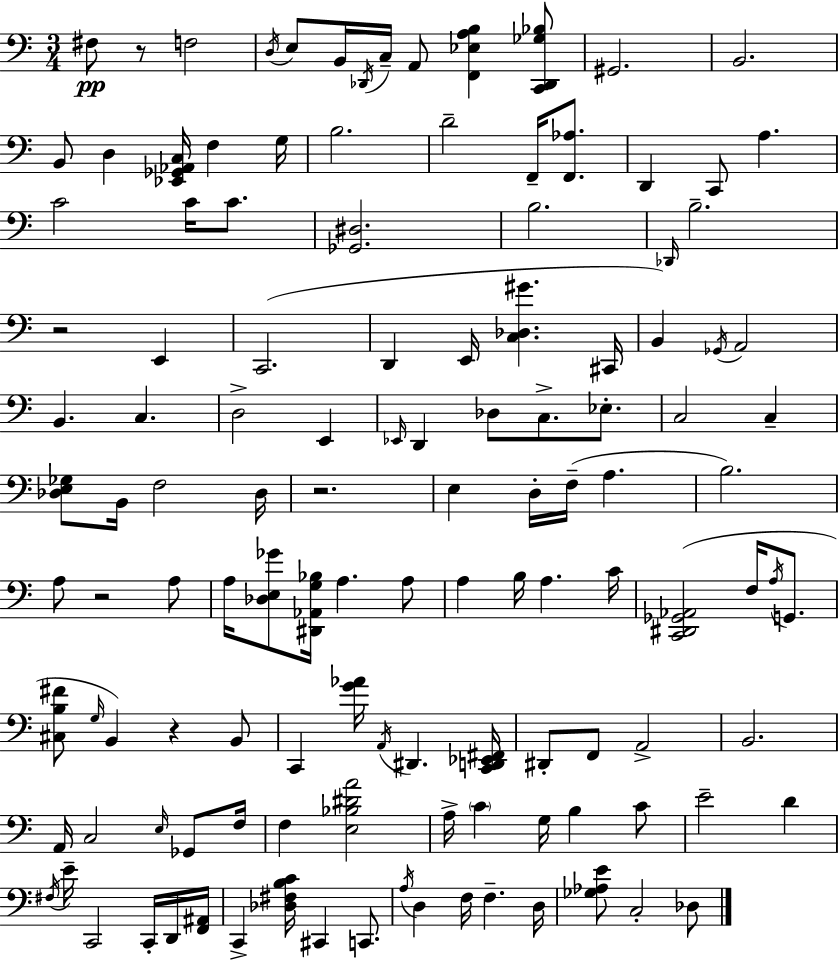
{
  \clef bass
  \numericTimeSignature
  \time 3/4
  \key a \minor
  fis8\pp r8 f2 | \acciaccatura { d16 } e8 b,16 \acciaccatura { des,16 } c16-- a,8 <f, ees a b>4 <c, des, ges bes>8 | gis,2. | b,2. | \break b,8 d4 <ees, ges, aes, c>16 f4 g16 | b2. | d'2-- f,16-- <f, aes>8. | d,4 c,8 a4. | \break c'2 c'16 c'8. | <ges, dis>2. | b2. | \grace { des,16 } b2.-- | \break r2 e,4 | c,2.( | d,4 e,16 <c des gis'>4. cis,16 | b,4) \acciaccatura { ges,16 } a,2 | \break b,4. c4. | d2-> e,4 | \grace { ees,16 } d,4 des8 c8.-> ees8.-. | c2 c4-- | \break <des e ges>8 b,16 f2 des16 | r2. | e4 d16-. f16--( a4. | b2.) | \break a8 r2 a8 | a16 <des e ges'>8 <dis, aes, g bes>16 a4. a8 | a4 b16 a4. c'16 | <c, dis, ges, aes,>2( f16 \acciaccatura { a16 } g,8. | \break <cis b fis'>8 \grace { g16 }) b,4 r4 b,8 | c,4 <g' aes'>16 \acciaccatura { a,16 } dis,4. <c, d, ees, fis,>16 | dis,8-. f,8 a,2-> | b,2. | \break a,16 c2 \grace { e16 } ges,8 f16 | f4 <e bes dis' a'>2 | a16-> \parenthesize c'4 g16 b4 c'8 | e'2-- d'4 | \break \acciaccatura { fis16 } e'16-- c,2 c,16-. d,16 <f, ais,>16 | c,4-> <des fis b c'>16 cis,4 c,8. | \acciaccatura { a16 } d4 f16 f4.-- d16 | <ges aes e'>8 c2-. des8 | \break \bar "|."
}